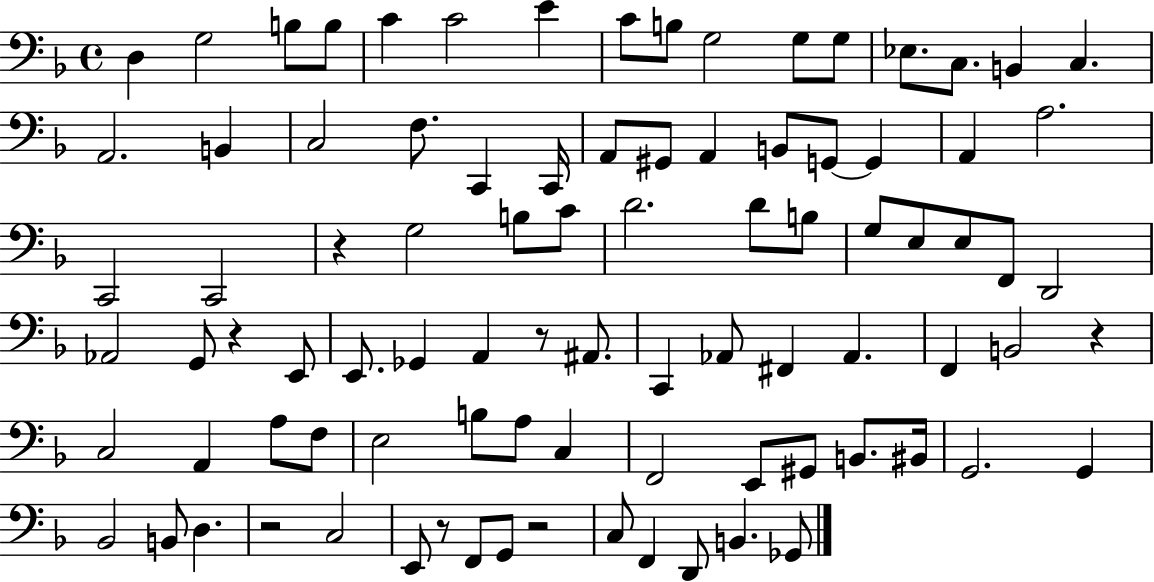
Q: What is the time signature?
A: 4/4